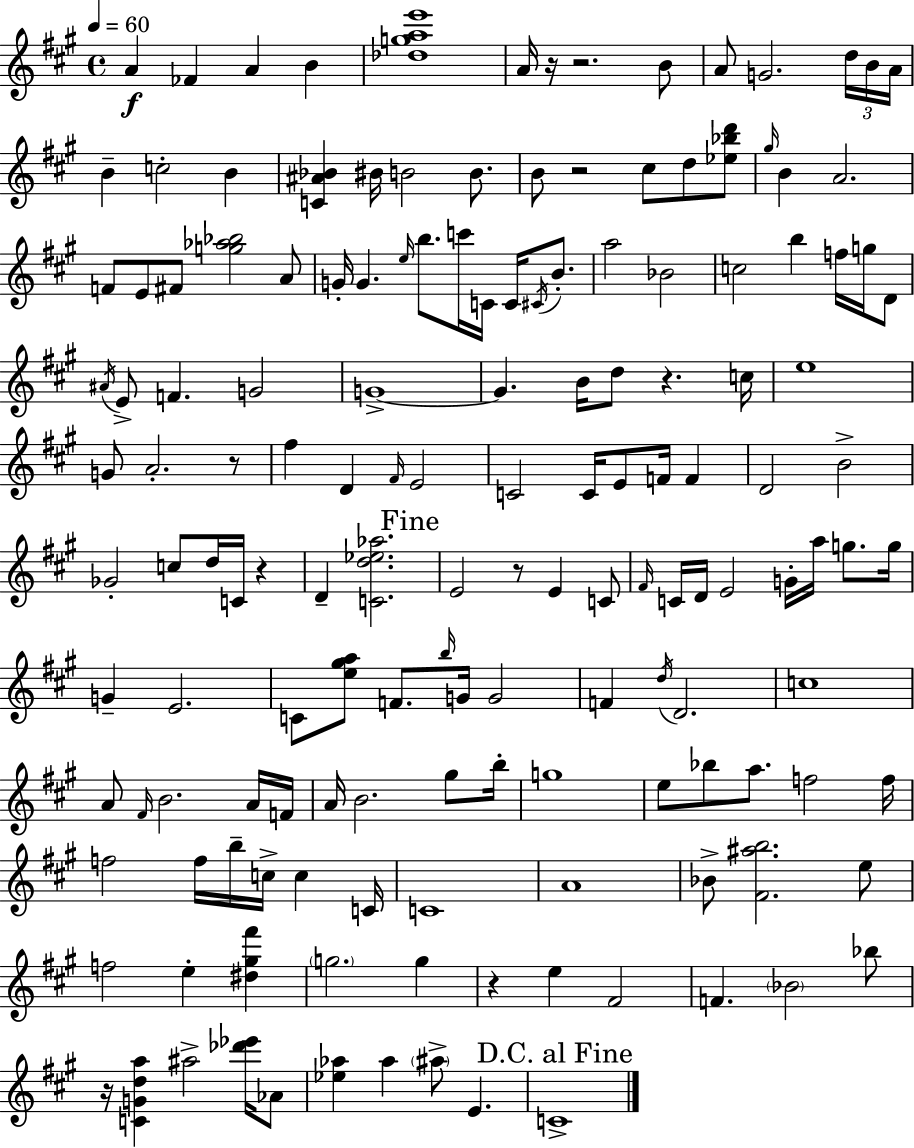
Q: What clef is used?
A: treble